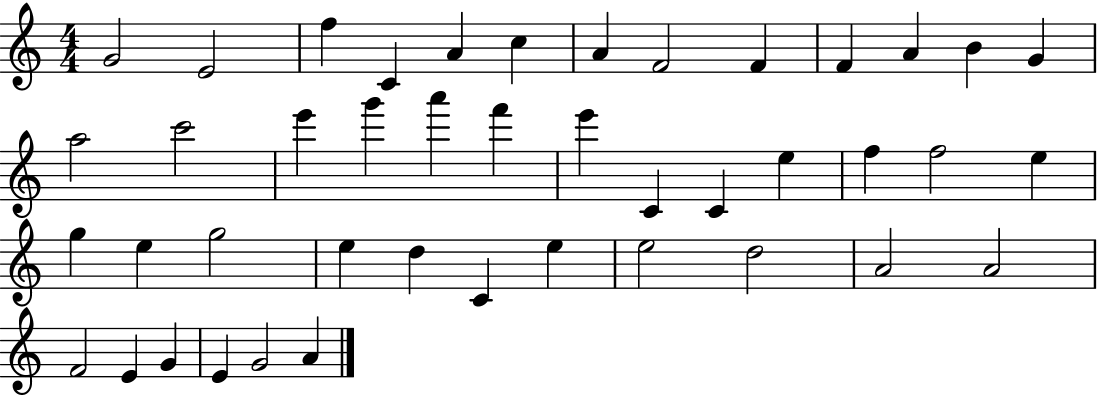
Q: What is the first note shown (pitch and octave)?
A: G4